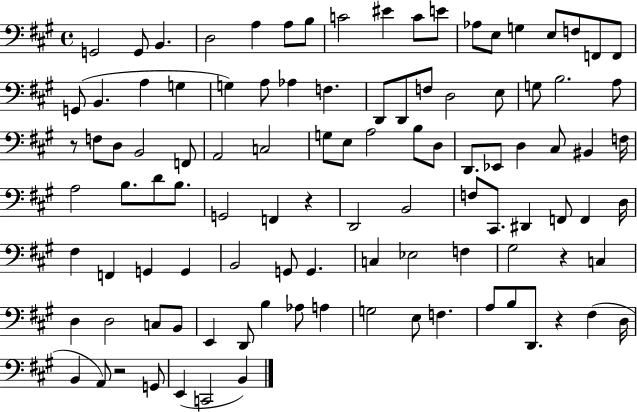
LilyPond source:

{
  \clef bass
  \time 4/4
  \defaultTimeSignature
  \key a \major
  g,2 g,8 b,4. | d2 a4 a8 b8 | c'2 eis'4 c'8 e'8 | aes8 e8 g4 e8 f8 f,8 f,8 | \break g,8( b,4. a4 g4 | g4) a8 aes4 f4. | d,8 d,8 f8 d2 e8 | g8 b2. a8 | \break r8 f8 d8 b,2 f,8 | a,2 c2 | g8 e8 a2 b8 d8 | d,8. ees,8 d4 cis8 bis,4 f16 | \break a2 b8. d'8 b8. | g,2 f,4 r4 | d,2 b,2 | f8 cis,8. dis,4 f,8 f,4 d16 | \break fis4 f,4 g,4 g,4 | b,2 g,8 g,4. | c4 ees2 f4 | gis2 r4 c4 | \break d4 d2 c8 b,8 | e,4 d,8 b4 aes8 a4 | g2 e8 f4. | a8 b8 d,8. r4 fis4( d16 | \break b,4 a,8) r2 g,8 | e,4( c,2 b,4) | \bar "|."
}